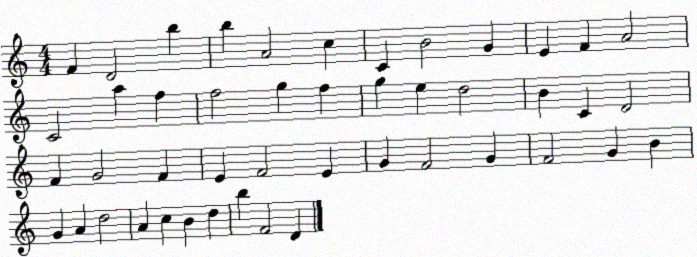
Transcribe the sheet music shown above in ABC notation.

X:1
T:
M:4/4
L:1/8
K:C
F2 D4 b2 | b2 A4 c2 | C2 B4 G2 | E2 F2 A4 |
C4 a2 f2 | f4 g2 f2 | g2 e2 d4 | B2 C2 D4 |
F2 G4 F2 | E2 F4 E2 | G2 F4 G2 | F4 G2 B2 |
G2 A2 d4 | A2 c2 B2 d2 | b2 F4 D2 |]